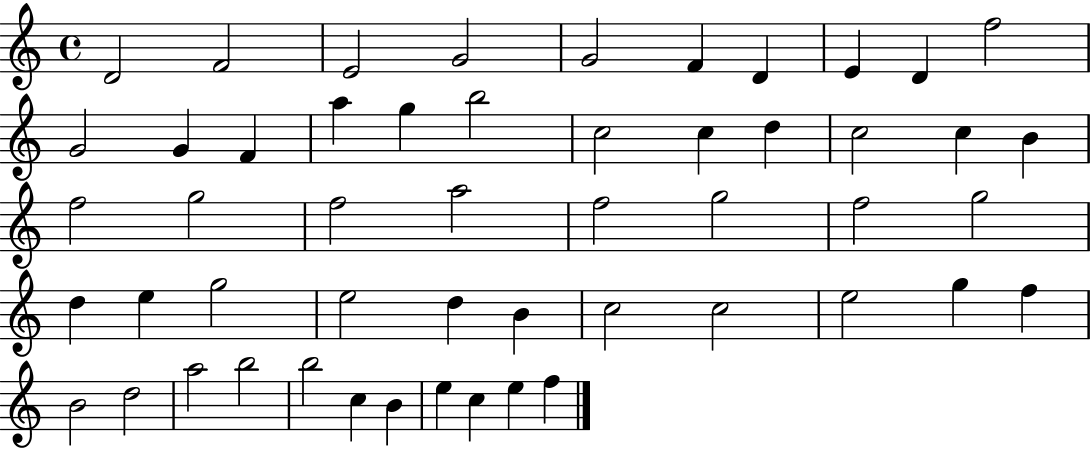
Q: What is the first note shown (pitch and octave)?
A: D4